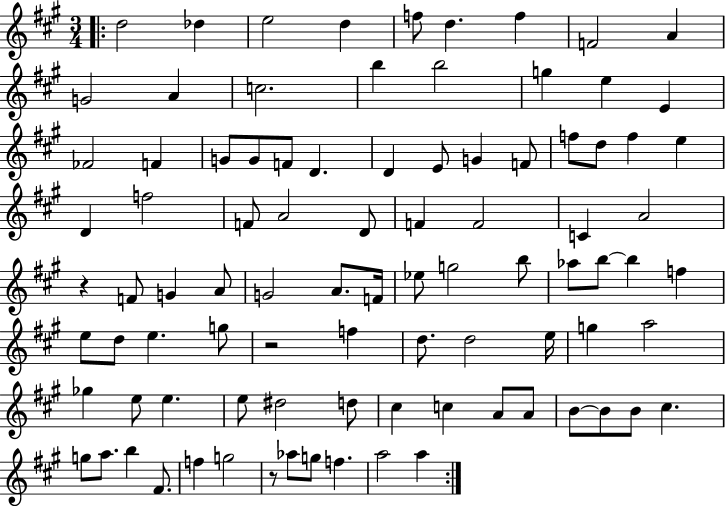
D5/h Db5/q E5/h D5/q F5/e D5/q. F5/q F4/h A4/q G4/h A4/q C5/h. B5/q B5/h G5/q E5/q E4/q Fb4/h F4/q G4/e G4/e F4/e D4/q. D4/q E4/e G4/q F4/e F5/e D5/e F5/q E5/q D4/q F5/h F4/e A4/h D4/e F4/q F4/h C4/q A4/h R/q F4/e G4/q A4/e G4/h A4/e. F4/s Eb5/e G5/h B5/e Ab5/e B5/e B5/q F5/q E5/e D5/e E5/q. G5/e R/h F5/q D5/e. D5/h E5/s G5/q A5/h Gb5/q E5/e E5/q. E5/e D#5/h D5/e C#5/q C5/q A4/e A4/e B4/e B4/e B4/e C#5/q. G5/e A5/e. B5/q F#4/e. F5/q G5/h R/e Ab5/e G5/e F5/q. A5/h A5/q